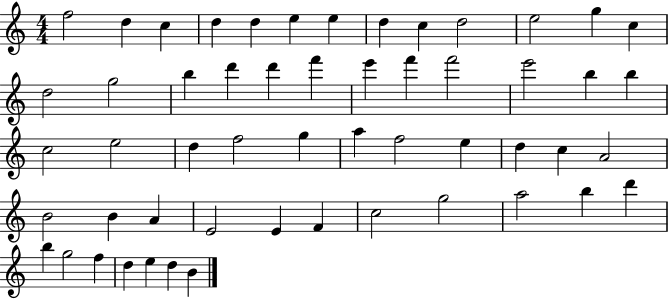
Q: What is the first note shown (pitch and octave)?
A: F5